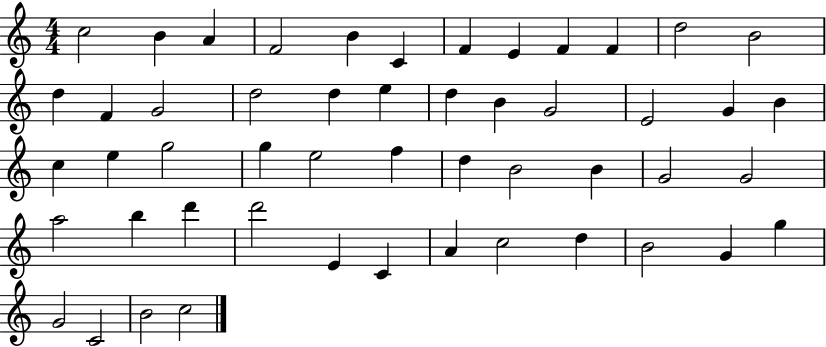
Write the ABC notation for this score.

X:1
T:
M:4/4
L:1/8
K:C
c4 B2 A2 | F4 B2 C2 | F2 E2 F2 F2 | d4 B4 |
d2 F2 G4 | d4 d2 e2 | d2 B2 G4 | E4 G2 B2 |
c2 e2 g4 | g2 e4 f2 | d2 B4 B2 | G4 G4 |
a4 b2 d'2 | d'4 E2 C2 | A2 c4 d2 | B4 G2 g2 |
G4 C4 | B4 c4 |]